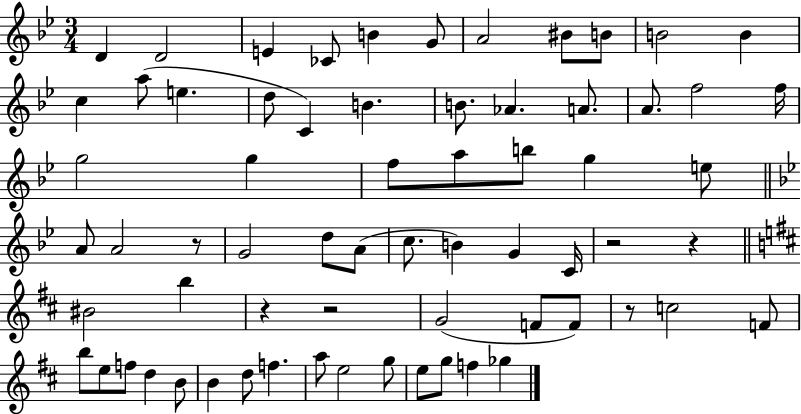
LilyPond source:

{
  \clef treble
  \numericTimeSignature
  \time 3/4
  \key bes \major
  d'4 d'2 | e'4 ces'8 b'4 g'8 | a'2 bis'8 b'8 | b'2 b'4 | \break c''4 a''8( e''4. | d''8 c'4) b'4. | b'8. aes'4. a'8. | a'8. f''2 f''16 | \break g''2 g''4 | f''8 a''8 b''8 g''4 e''8 | \bar "||" \break \key g \minor a'8 a'2 r8 | g'2 d''8 a'8( | c''8. b'4) g'4 c'16 | r2 r4 | \break \bar "||" \break \key b \minor bis'2 b''4 | r4 r2 | g'2( f'8 f'8) | r8 c''2 f'8 | \break b''8 e''8 f''8 d''4 b'8 | b'4 d''8 f''4. | a''8 e''2 g''8 | e''8 g''8 f''4 ges''4 | \break \bar "|."
}